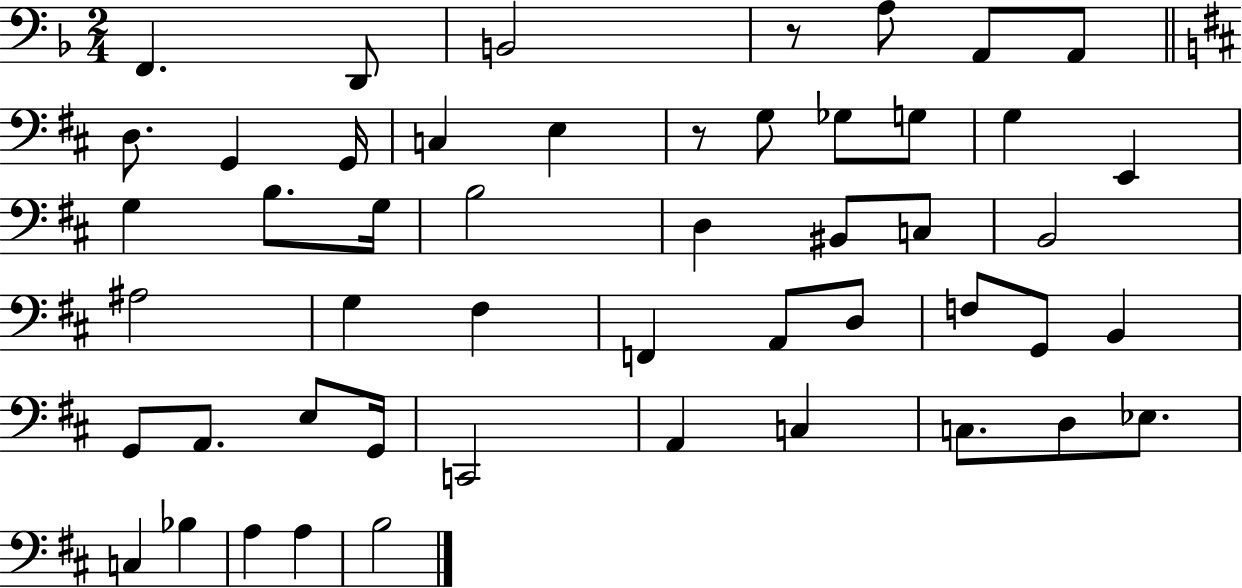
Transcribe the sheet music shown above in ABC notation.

X:1
T:
M:2/4
L:1/8
K:F clef=bass
F,,3 D,, | =B,,4 | z A, A,, A,, ||
K:D clef=bass
D,3/2 G,,2 G,,/2 | =C,2 E,2 | z G, _G, =G, | G,2 E,,2 |
G,2 B,3/2 G,/2 | B,4 | D,2 ^B,, =C, | B,,4 |
^A,4 | G,2 F,2 | =F,,2 A,, D, | =F, G,, B,,2 |
G,, A,,3/2 E, G,,/2 | =C,,4 | A,,2 =C,2 | =C,3/2 D, _E,3/2 |
=C,2 _B,2 | A,2 A,2 | B,4 |]